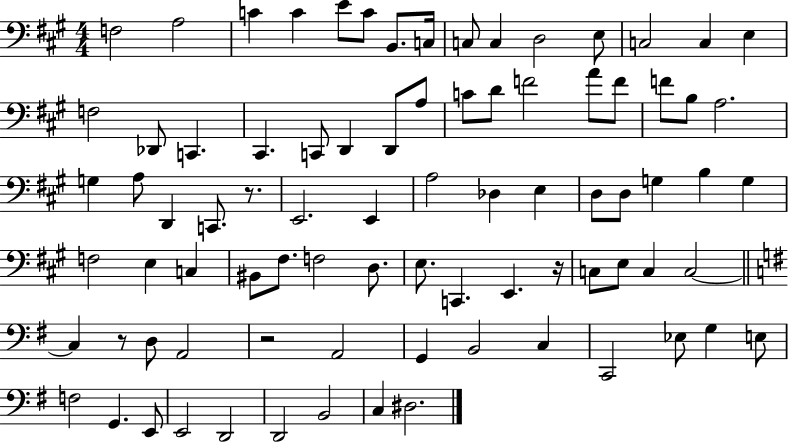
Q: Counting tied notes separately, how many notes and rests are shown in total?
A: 83